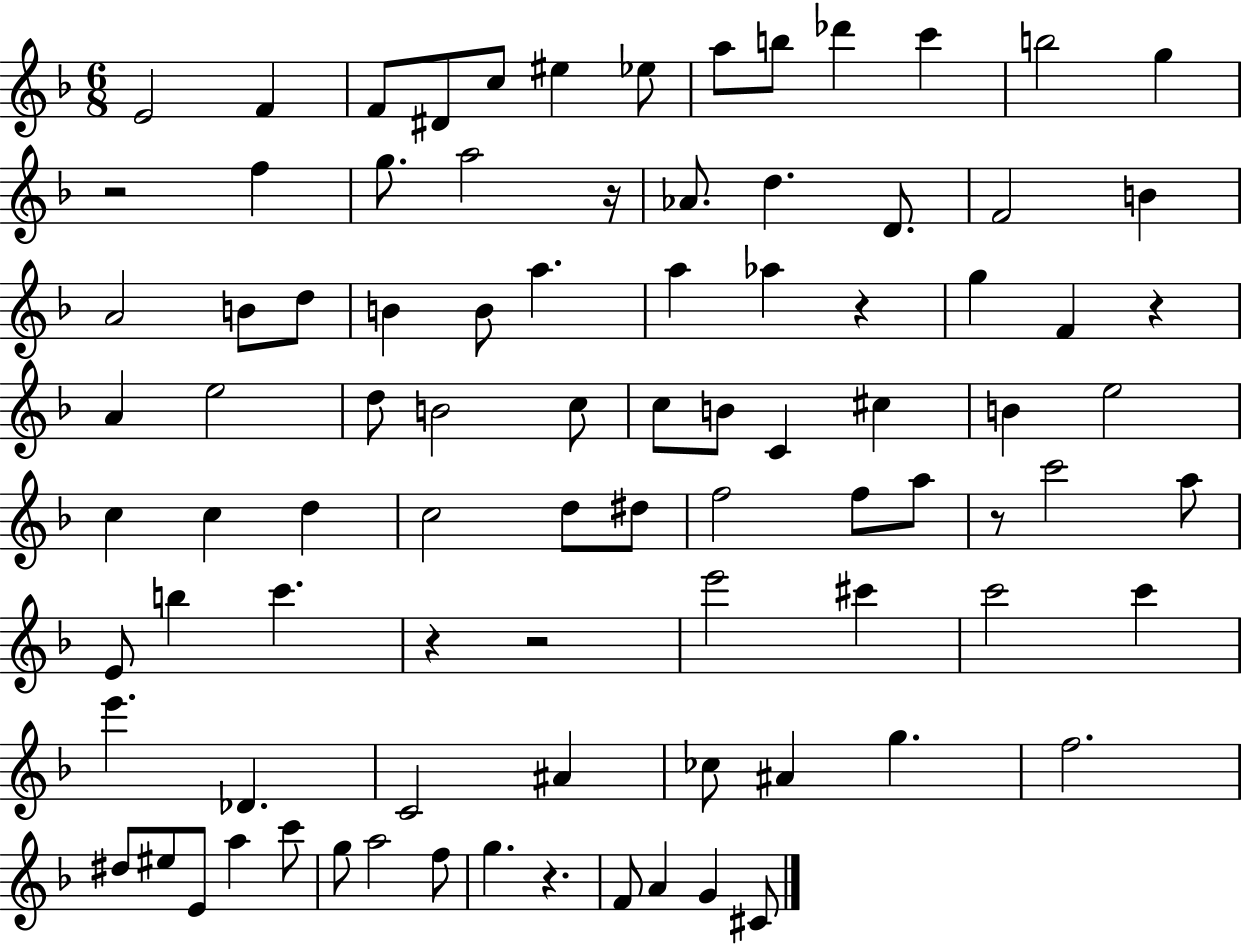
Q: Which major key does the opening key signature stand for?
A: F major